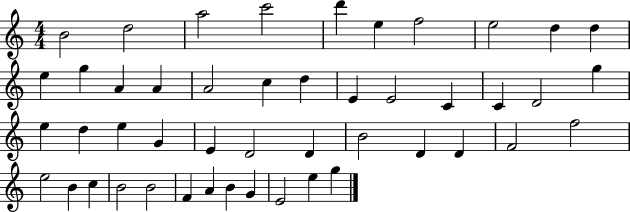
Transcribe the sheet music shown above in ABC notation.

X:1
T:
M:4/4
L:1/8
K:C
B4 d4 | a4 c'4 | d'2 e2 f4 | e4 d2 d2 |
e2 g2 A2 A2 | A4 c2 d2 | E2 E4 C2 | C2 D4 g2 |
e2 d2 e2 G2 | E2 D4 D2 | B4 D2 D2 | F4 f4 |
e4 B2 c2 | B4 B4 | F2 A2 B2 G2 | E4 e2 g2 |]